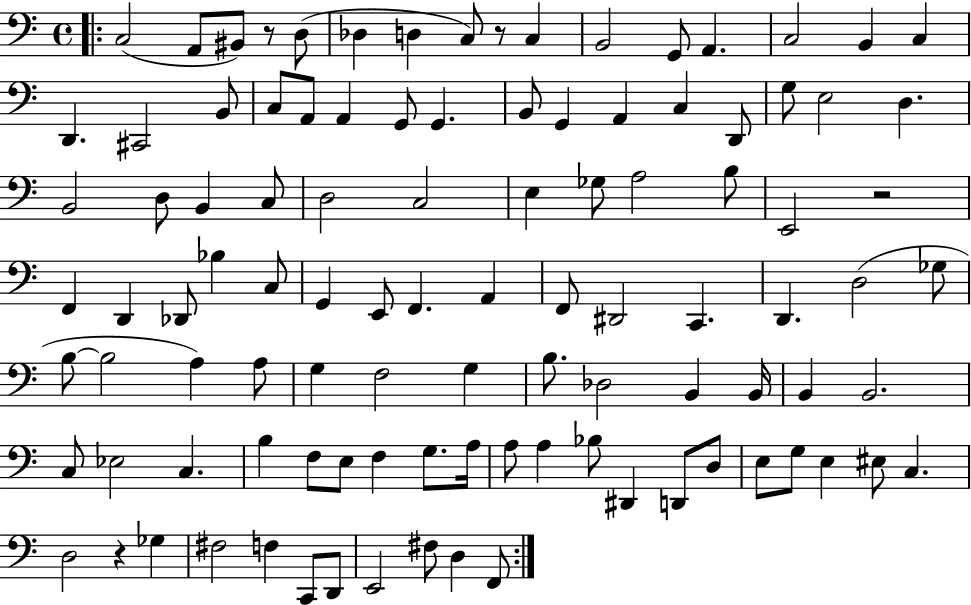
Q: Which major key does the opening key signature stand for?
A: C major